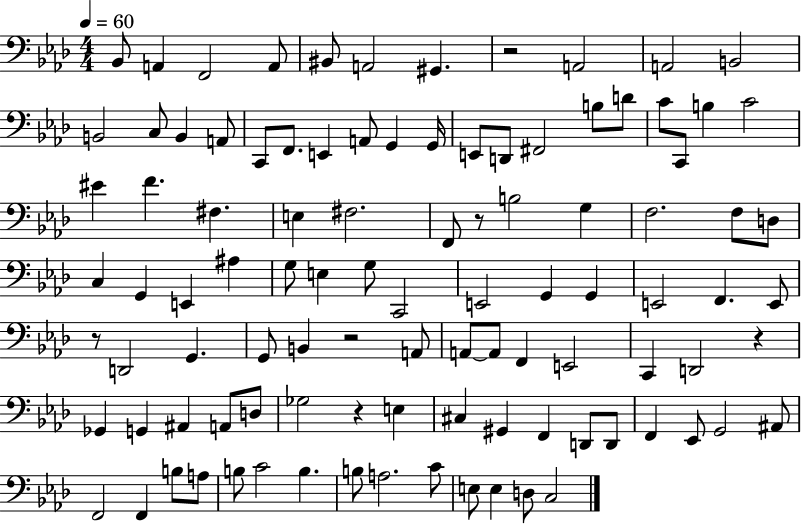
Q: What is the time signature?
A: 4/4